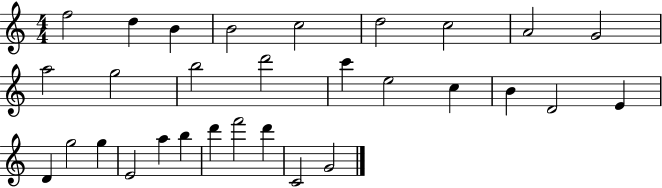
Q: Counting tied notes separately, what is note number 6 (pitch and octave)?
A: D5